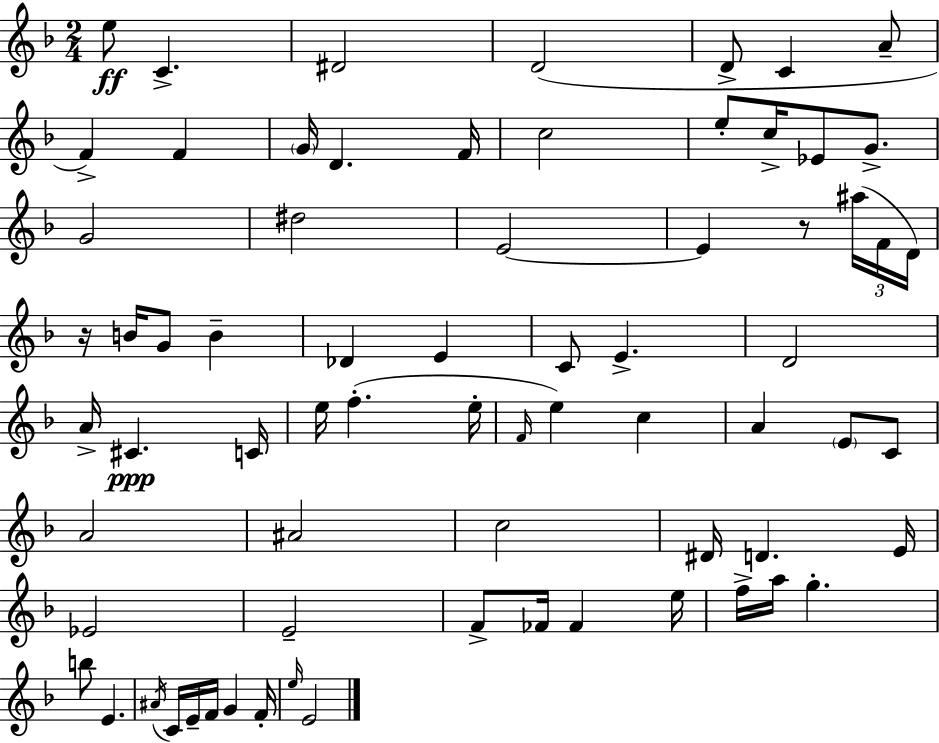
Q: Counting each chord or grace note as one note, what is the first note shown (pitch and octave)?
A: E5